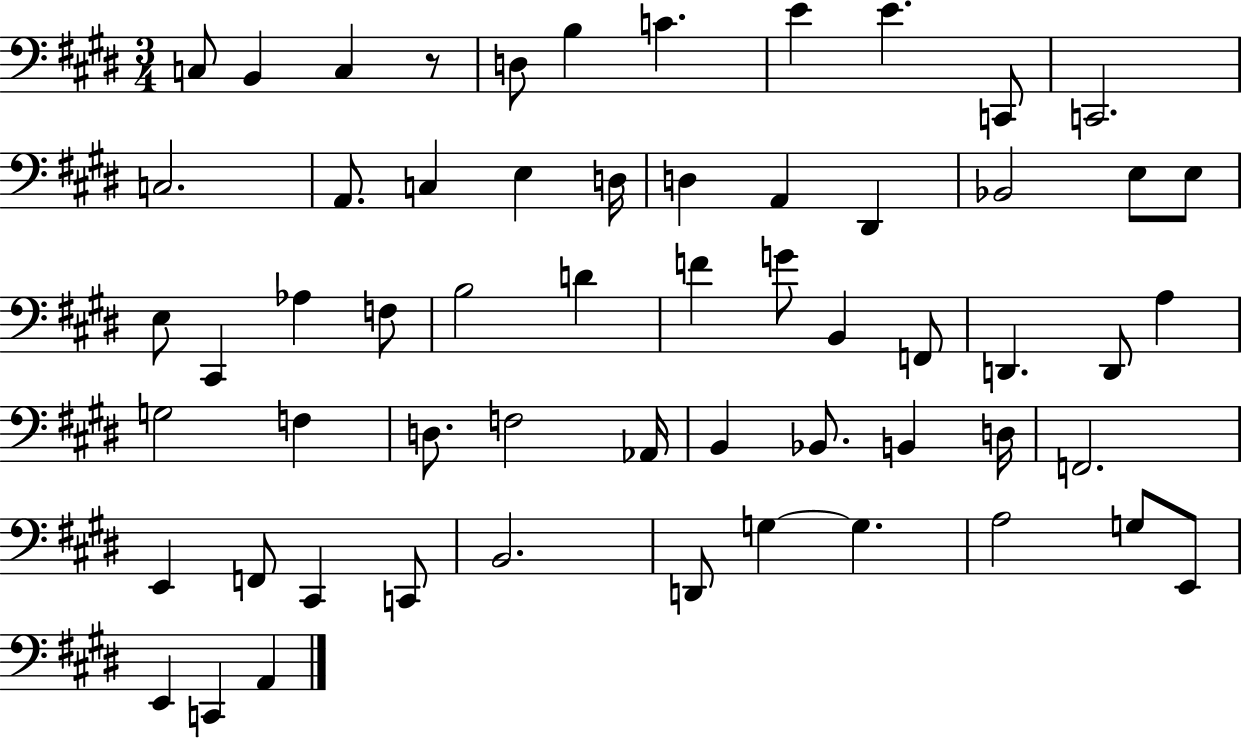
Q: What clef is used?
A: bass